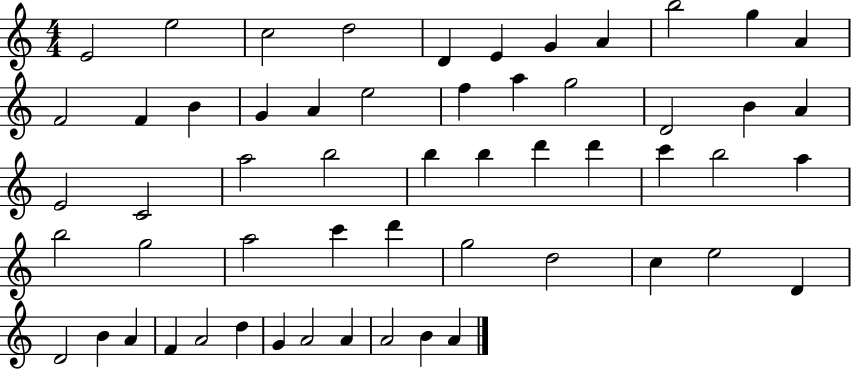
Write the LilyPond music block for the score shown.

{
  \clef treble
  \numericTimeSignature
  \time 4/4
  \key c \major
  e'2 e''2 | c''2 d''2 | d'4 e'4 g'4 a'4 | b''2 g''4 a'4 | \break f'2 f'4 b'4 | g'4 a'4 e''2 | f''4 a''4 g''2 | d'2 b'4 a'4 | \break e'2 c'2 | a''2 b''2 | b''4 b''4 d'''4 d'''4 | c'''4 b''2 a''4 | \break b''2 g''2 | a''2 c'''4 d'''4 | g''2 d''2 | c''4 e''2 d'4 | \break d'2 b'4 a'4 | f'4 a'2 d''4 | g'4 a'2 a'4 | a'2 b'4 a'4 | \break \bar "|."
}